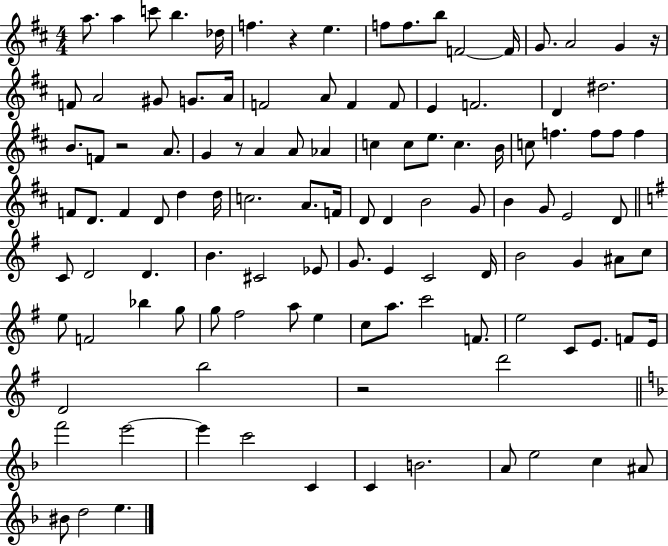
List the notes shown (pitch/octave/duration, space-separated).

A5/e. A5/q C6/e B5/q. Db5/s F5/q. R/q E5/q. F5/e F5/e. B5/e F4/h F4/s G4/e. A4/h G4/q R/s F4/e A4/h G#4/e G4/e. A4/s F4/h A4/e F4/q F4/e E4/q F4/h. D4/q D#5/h. B4/e. F4/e R/h A4/e. G4/q R/e A4/q A4/e Ab4/q C5/q C5/e E5/e. C5/q. B4/s C5/e F5/q. F5/e F5/e F5/q F4/e D4/e. F4/q D4/e D5/q D5/s C5/h. A4/e. F4/s D4/e D4/q B4/h G4/e B4/q G4/e E4/h D4/e C4/e D4/h D4/q. B4/q. C#4/h Eb4/e G4/e. E4/q C4/h D4/s B4/h G4/q A#4/e C5/e E5/e F4/h Bb5/q G5/e G5/e F#5/h A5/e E5/q C5/e A5/e. C6/h F4/e. E5/h C4/e E4/e. F4/e E4/s D4/h B5/h R/h D6/h F6/h E6/h E6/q C6/h C4/q C4/q B4/h. A4/e E5/h C5/q A#4/e B#4/e D5/h E5/q.